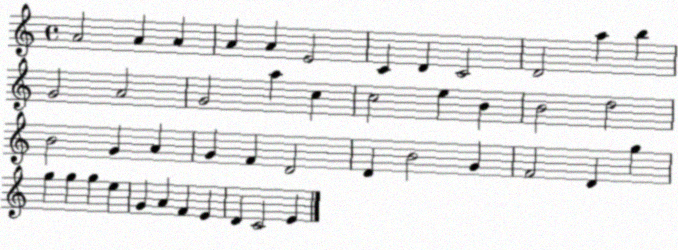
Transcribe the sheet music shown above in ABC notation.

X:1
T:
M:C
L:1/8
K:C
A4 A2 A2 | A2 A2 E4 | C2 D2 C4 | D4 a2 b2 |
G4 A4 | G4 a2 c2 | c4 e2 B2 | B4 d4 |
B4 G2 A2 | G2 F2 D4 | D2 B4 G2 | F4 D2 g2 |
g2 g2 g2 e2 | G2 A2 F2 E2 | D2 C4 E2 |]